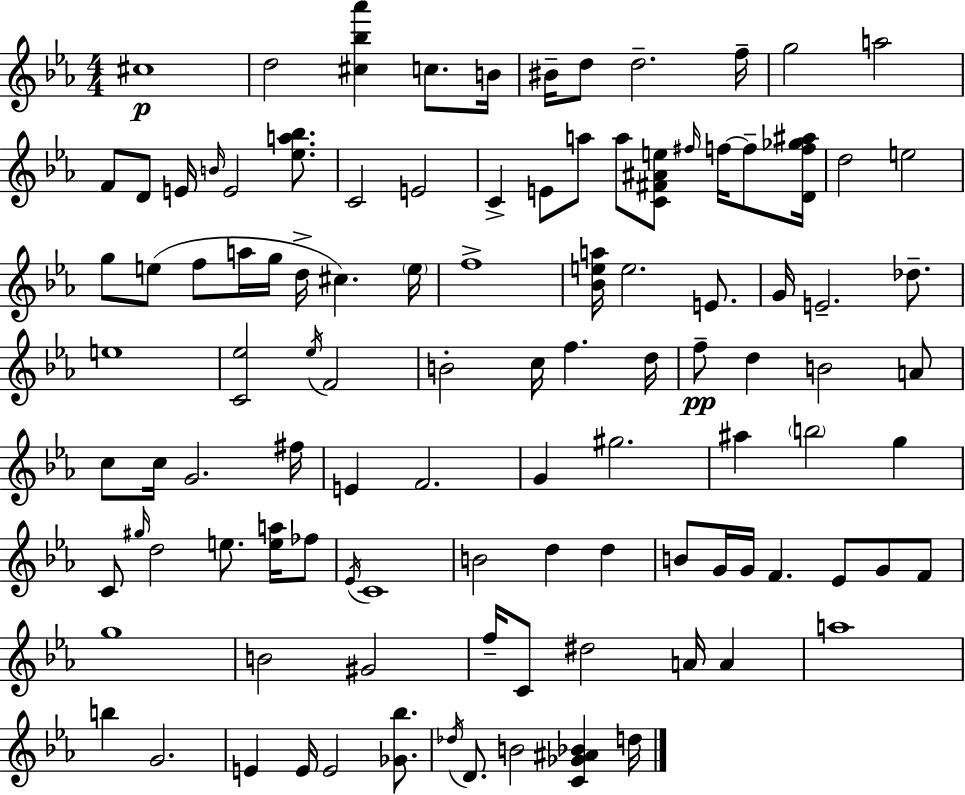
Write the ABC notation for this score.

X:1
T:
M:4/4
L:1/8
K:Eb
!p!^c8 | d4 [^cba']2 =c3/2 =B/2 | !tenuto!^B/2 d !tenuto!d6 !tenuto!f/2 | g4 =a4 |
F D =E/2 {=B/2} =E4 [_e=a_b]3/2 | C4 =E4 | !accent!C2 =E =a =a [C^F^A=e] {^f/2} =f/2- !tenuto!=f [D=f_g^a]/2 | d4 =e4 |
g (=e f =a/2 g/2 !accent!d/2 ^c3) =e/2 | !accent!f8 | [B=e=a]/2 =e6 =E3/2 | G/2 !tenuto!=E6 !tenuto!_d3/2 |
=e8 | [Ce]4 {/e/2} F4 | .=B4 c/2 f3 d/2 | !pp!!tenuto!f d2 =B4 =A |
c c/2 G6 ^f/2 | =E2 F6 | G2 ^g6 | ^a2 =b4 g2 |
C {^g/2} d4 =e3/2 [=e=a]/2 _f | {/E/2} C8 | =B4 d2 d2 | =B G/2 G/2 F3 E G F |
g8 | =B4 ^G4 | !tenuto!f/2 C ^d4 =A/2 =A2 | =a8 |
=b2 G6 | =E2 =E/2 =E4 [_Gb]3/2 | {/_d/2} =D3/2 =B4 [C_G^A_B]2 =d/2 |]